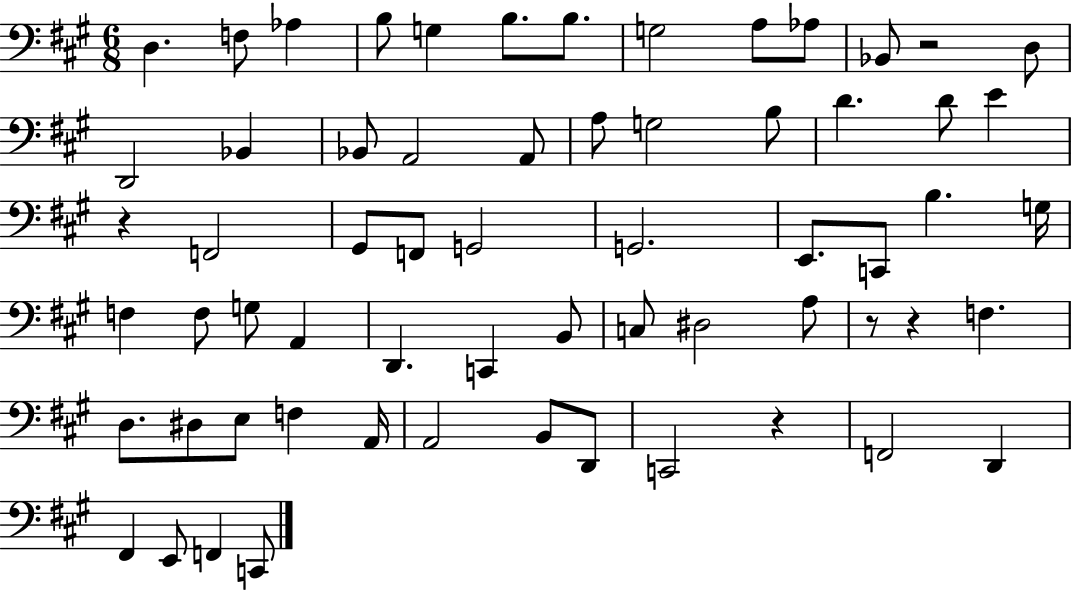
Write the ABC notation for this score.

X:1
T:
M:6/8
L:1/8
K:A clef=bass
D,3 =F, _A,2 | B, =G,2 B,3/2 B,3/2 | =G,4 A, _A, | _B,, z4 D, |
D,,4 _B,,2 | _B,, A,,4 A,, | A, =G,4 B, | D3 D E2 |
z2 =F,,4 | G,, =F,, =G,,4 | =G,,6 | E,,3/2 =C,, B,3 =G,/2 |
=F,2 =F, =G, A,,2 | D,,3 =C,,2 B,, | =C, ^D,4 A, | z z2 =F,3 |
D,3/2 ^D, E, =F,2 A,,/2 | A,,4 B,, D,, | =C,,4 z2 | =F,,4 D,,2 |
F,,2 E,, =F,,2 =C,, |]